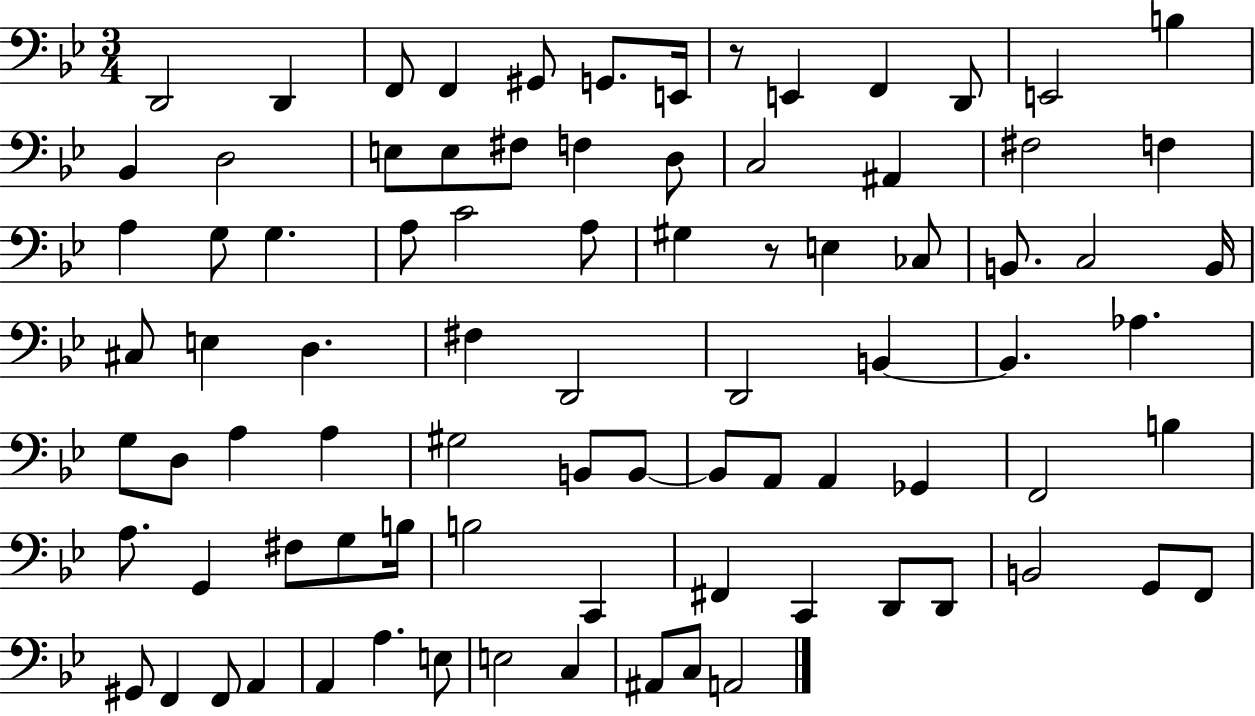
X:1
T:
M:3/4
L:1/8
K:Bb clef=bass
D,,4 D,,2 | F,, F,,2 ^G,, =G,,3/2 =E,,/2 | z =E,,2 F,,2 D,, | =E,,4 =B,2 |
B,,2 D,4 | =E, =E, ^F, =F,2 D, | C,4 ^A,,2 | ^F,4 =F,2 |
A,2 G, G,3 | A, C4 A, | ^G,2 z =E,2 _C, | =B,,3/2 C,4 =B,,/2 |
^C, =E,2 D,3 | ^F,2 D,,4 | D,,4 =B,,2- | =B,,3 _A,3 |
G, D, A,2 A,2 | ^G,4 =B,, =B,,- | =B,, A,, A,,2 _G,,2 | F,,4 =B,2 |
A,3/2 G,,2 ^F, G, =B,/2 | =B,4 C,,2 | ^F,,2 C,,2 D,, D,, | =B,,4 G,, F,, |
^G,, F,,2 F,, A,,2 | A,,2 A,3 =E, | =E,4 C,2 | ^A,, C, =A,,4 |]